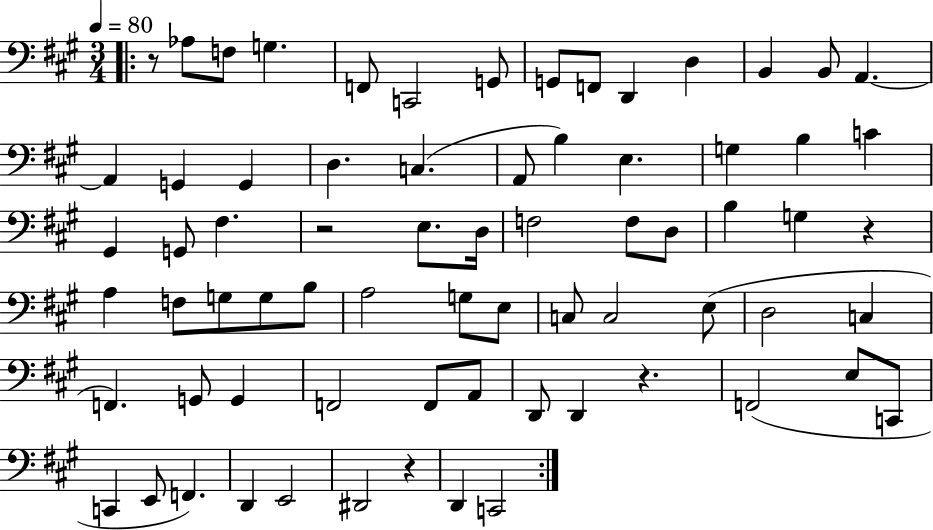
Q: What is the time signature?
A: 3/4